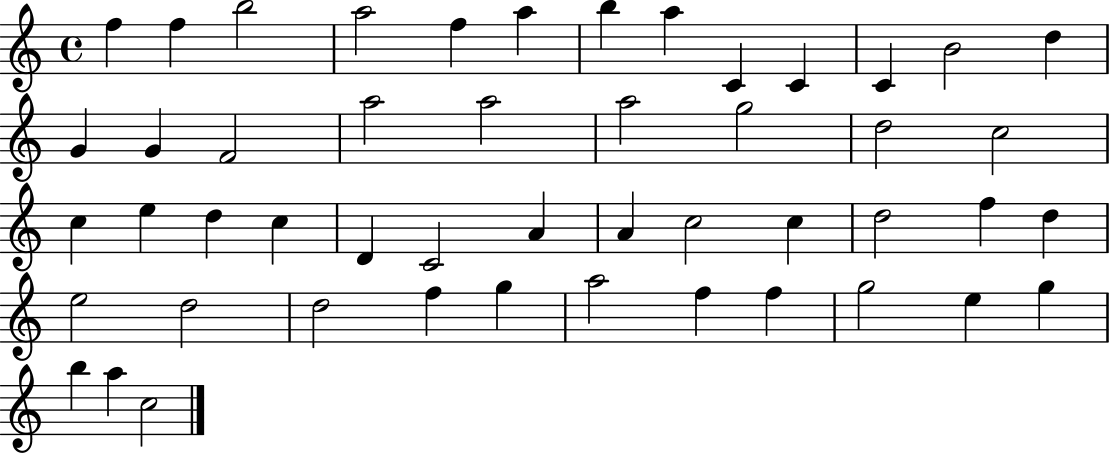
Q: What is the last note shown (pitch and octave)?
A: C5